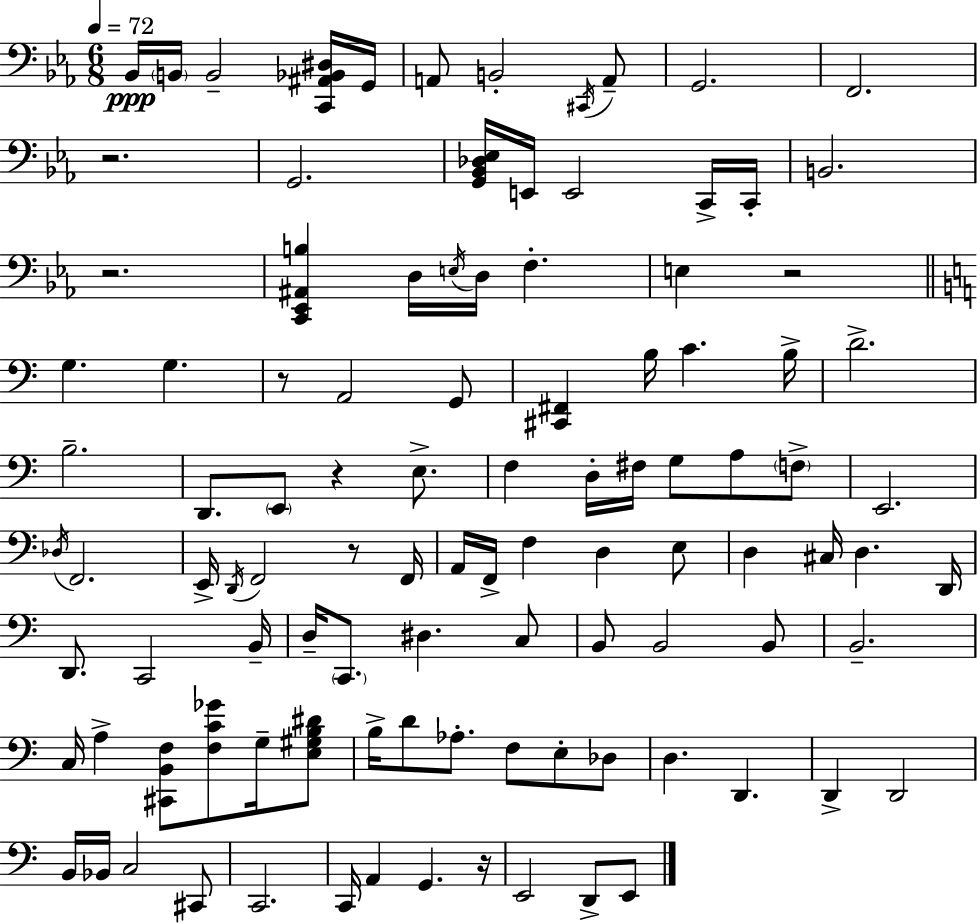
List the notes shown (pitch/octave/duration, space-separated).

Bb2/s B2/s B2/h [C2,A#2,Bb2,D#3]/s G2/s A2/e B2/h {C#2/s} A2/e G2/h. F2/h. R/h. G2/h. [G2,Bb2,Db3,Eb3]/s E2/s E2/h C2/s C2/s B2/h. R/h. [C2,Eb2,A#2,B3]/q D3/s {E3/s} D3/s F3/q. E3/q R/h G3/q. G3/q. R/e A2/h G2/e [C#2,F#2]/q B3/s C4/q. B3/s D4/h. B3/h. D2/e. E2/e R/q E3/e. F3/q D3/s F#3/s G3/e A3/e F3/e E2/h. {Db3/s} F2/h. E2/s {D2/s} F2/h R/e F2/s A2/s F2/s F3/q D3/q E3/e D3/q C#3/s D3/q. D2/s D2/e. C2/h B2/s D3/s C2/e. D#3/q. C3/e B2/e B2/h B2/e B2/h. C3/s A3/q [C#2,B2,F3]/e [F3,C4,Gb4]/e G3/s [E3,G#3,B3,D#4]/e B3/s D4/e Ab3/e. F3/e E3/e Db3/e D3/q. D2/q. D2/q D2/h B2/s Bb2/s C3/h C#2/e C2/h. C2/s A2/q G2/q. R/s E2/h D2/e E2/e